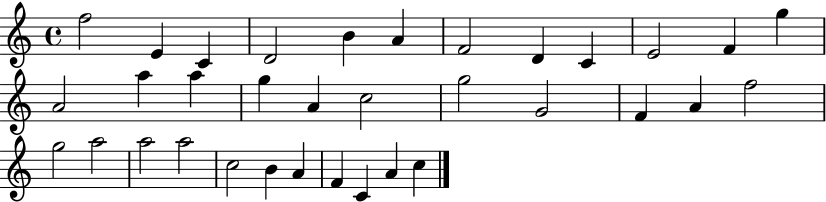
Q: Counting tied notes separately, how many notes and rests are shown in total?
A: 34